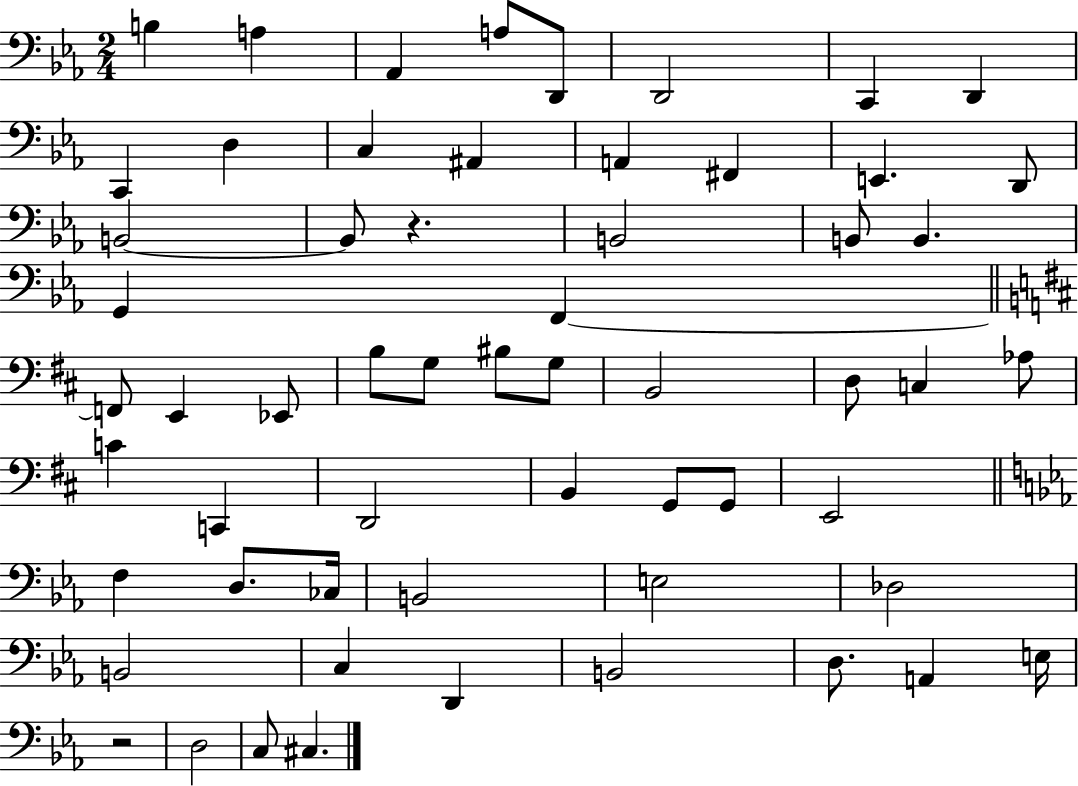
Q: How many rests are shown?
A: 2